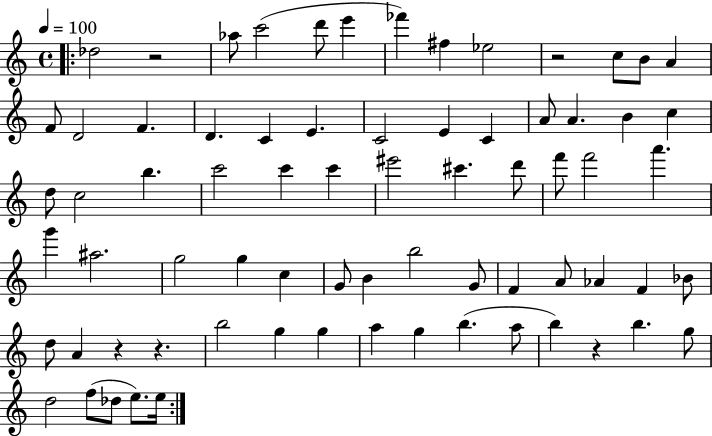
{
  \clef treble
  \time 4/4
  \defaultTimeSignature
  \key c \major
  \tempo 4 = 100
  \repeat volta 2 { \bar ".|:" des''2 r2 | aes''8 c'''2( d'''8 e'''4 | fes'''4) fis''4 ees''2 | r2 c''8 b'8 a'4 | \break f'8 d'2 f'4. | d'4. c'4 e'4. | c'2 e'4 c'4 | a'8 a'4. b'4 c''4 | \break d''8 c''2 b''4. | c'''2 c'''4 c'''4 | eis'''2 cis'''4. d'''8 | f'''8 f'''2 a'''4. | \break g'''4 ais''2. | g''2 g''4 c''4 | g'8 b'4 b''2 g'8 | f'4 a'8 aes'4 f'4 bes'8 | \break d''8 a'4 r4 r4. | b''2 g''4 g''4 | a''4 g''4 b''4.( a''8 | b''4) r4 b''4. g''8 | \break d''2 f''8( des''8 e''8.) e''16 | }
}